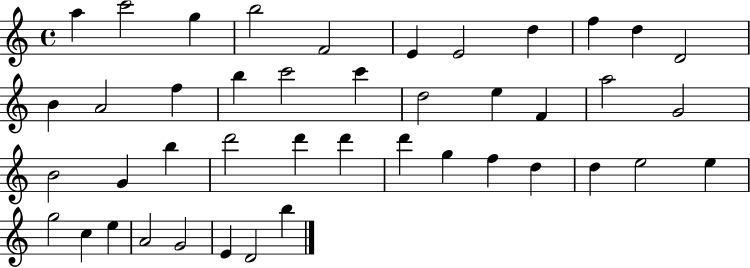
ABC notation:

X:1
T:
M:C
L:1/8
K:C
a2 c'4 g2 | b4 F4 | E2 E4 d2 | f2 d2 D4 |
B2 A4 f2 | b2 c'4 c'2 | d4 e2 F2 | a4 G4 |
B4 G2 b2 | d'4 d'2 d'2 | d'2 g2 f2 d2 | d2 e4 e2 |
g4 c2 e2 | A4 G4 | E2 D4 b2 |]